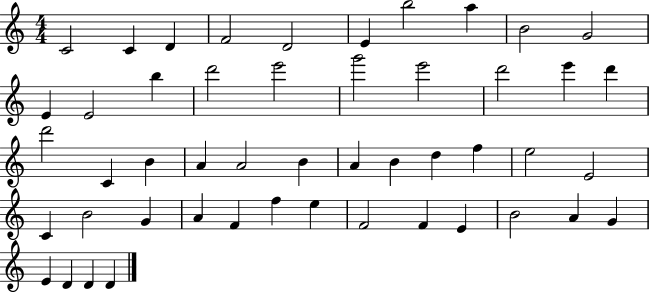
{
  \clef treble
  \numericTimeSignature
  \time 4/4
  \key c \major
  c'2 c'4 d'4 | f'2 d'2 | e'4 b''2 a''4 | b'2 g'2 | \break e'4 e'2 b''4 | d'''2 e'''2 | g'''2 e'''2 | d'''2 e'''4 d'''4 | \break d'''2 c'4 b'4 | a'4 a'2 b'4 | a'4 b'4 d''4 f''4 | e''2 e'2 | \break c'4 b'2 g'4 | a'4 f'4 f''4 e''4 | f'2 f'4 e'4 | b'2 a'4 g'4 | \break e'4 d'4 d'4 d'4 | \bar "|."
}